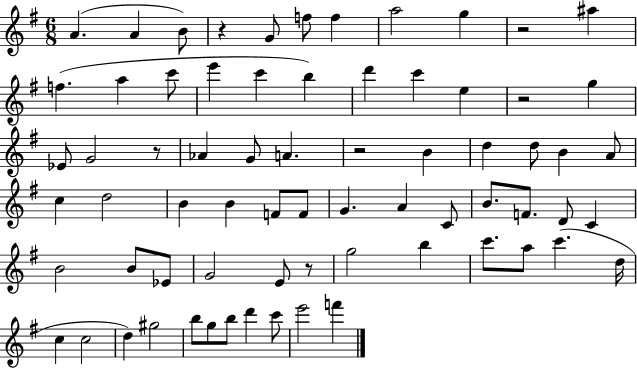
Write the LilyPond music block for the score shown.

{
  \clef treble
  \numericTimeSignature
  \time 6/8
  \key g \major
  a'4.( a'4 b'8) | r4 g'8 f''8 f''4 | a''2 g''4 | r2 ais''4 | \break f''4.( a''4 c'''8 | e'''4 c'''4 b''4) | d'''4 c'''4 e''4 | r2 g''4 | \break ees'8 g'2 r8 | aes'4 g'8 a'4. | r2 b'4 | d''4 d''8 b'4 a'8 | \break c''4 d''2 | b'4 b'4 f'8 f'8 | g'4. a'4 c'8 | b'8. f'8. d'8 c'4 | \break b'2 b'8 ees'8 | g'2 e'8 r8 | g''2 b''4 | c'''8. a''8 c'''4.( d''16 | \break c''4 c''2 | d''4) gis''2 | b''8 g''8 b''8 d'''4 c'''8 | e'''2 f'''4 | \break \bar "|."
}